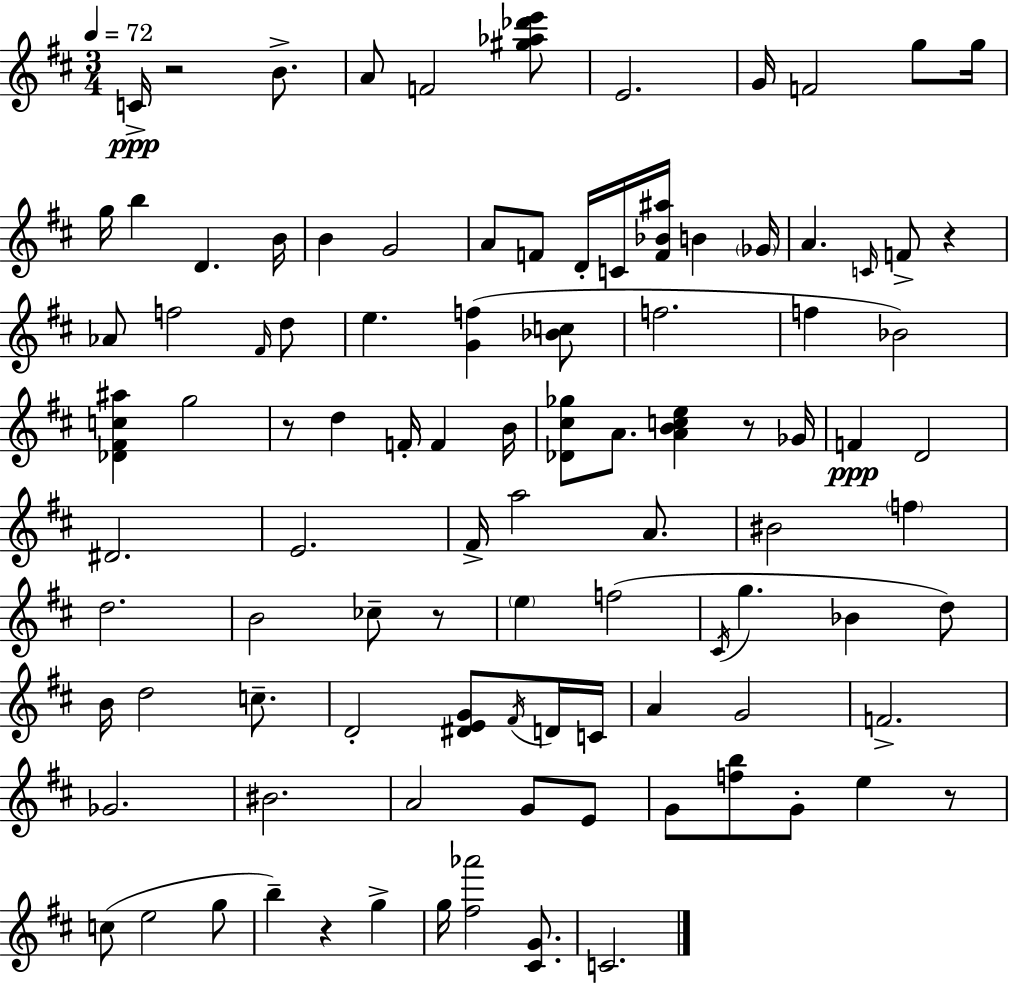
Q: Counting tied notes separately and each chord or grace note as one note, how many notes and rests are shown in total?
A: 100